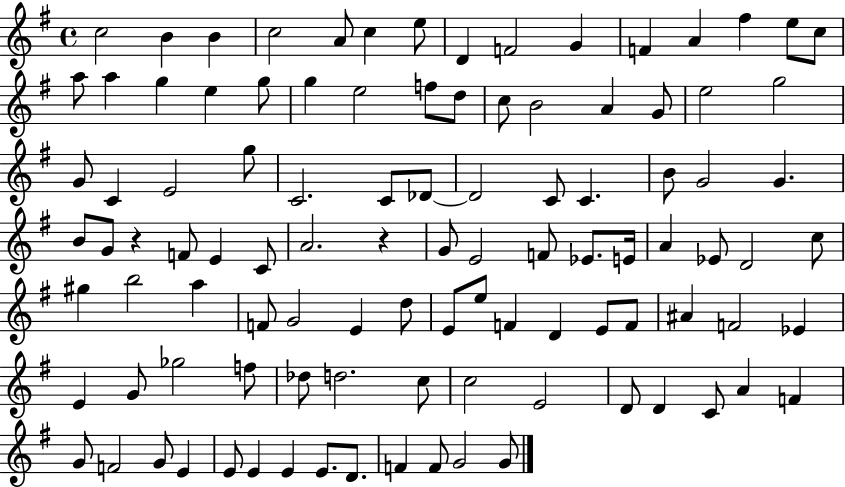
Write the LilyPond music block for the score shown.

{
  \clef treble
  \time 4/4
  \defaultTimeSignature
  \key g \major
  c''2 b'4 b'4 | c''2 a'8 c''4 e''8 | d'4 f'2 g'4 | f'4 a'4 fis''4 e''8 c''8 | \break a''8 a''4 g''4 e''4 g''8 | g''4 e''2 f''8 d''8 | c''8 b'2 a'4 g'8 | e''2 g''2 | \break g'8 c'4 e'2 g''8 | c'2. c'8 des'8~ | des'2 c'8 c'4. | b'8 g'2 g'4. | \break b'8 g'8 r4 f'8 e'4 c'8 | a'2. r4 | g'8 e'2 f'8 ees'8. e'16 | a'4 ees'8 d'2 c''8 | \break gis''4 b''2 a''4 | f'8 g'2 e'4 d''8 | e'8 e''8 f'4 d'4 e'8 f'8 | ais'4 f'2 ees'4 | \break e'4 g'8 ges''2 f''8 | des''8 d''2. c''8 | c''2 e'2 | d'8 d'4 c'8 a'4 f'4 | \break g'8 f'2 g'8 e'4 | e'8 e'4 e'4 e'8. d'8. | f'4 f'8 g'2 g'8 | \bar "|."
}